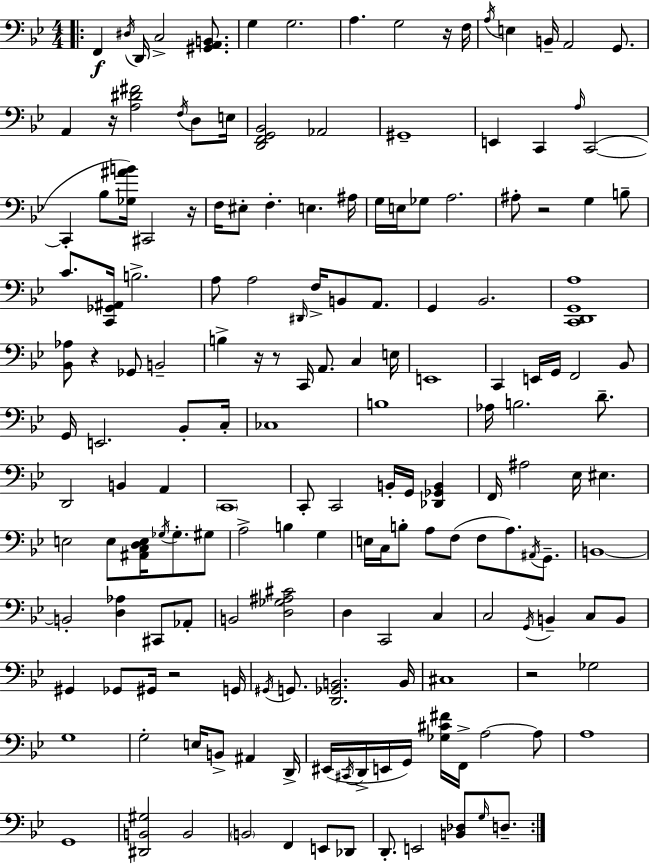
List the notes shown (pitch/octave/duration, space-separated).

F2/q {D#3/s} D2/s C3/h [G#2,A2,B2]/e. G3/q G3/h. A3/q. G3/h R/s F3/s {A3/s} E3/q B2/s A2/h G2/e. A2/q R/s [A3,D#4,F#4]/h {F3/s} D3/e E3/s [D2,F2,G2,Bb2]/h Ab2/h G#2/w E2/q C2/q {A3/s} C2/h C2/q Bb3/e [Gb3,A#4,B4]/s C#2/h R/s F3/s E#3/e F3/q. E3/q. A#3/s G3/s E3/s Gb3/e A3/h. A#3/e R/h G3/q B3/e C4/e. [C2,Gb2,A#2]/s B3/h. A3/e A3/h {D#2/s} F3/s B2/e A2/e. G2/q Bb2/h. [C2,D2,G2,A3]/w [Bb2,Ab3]/e R/q Gb2/e B2/h B3/q R/s R/e C2/s A2/e. C3/q E3/s E2/w C2/q E2/s G2/s F2/h Bb2/e G2/s E2/h. Bb2/e C3/s Cb3/w B3/w Ab3/s B3/h. D4/e. D2/h B2/q A2/q C2/w C2/e C2/h B2/s G2/s [Db2,Gb2,B2]/q F2/s A#3/h Eb3/s E#3/q. E3/h E3/e [A#2,C3,D3,E3]/s {Gb3/s} Gb3/e. G#3/e A3/h B3/q G3/q E3/s C3/s B3/e A3/e F3/e F3/e A3/e. {A#2/s} G2/e. B2/w B2/h [D3,Ab3]/q C#2/e Ab2/e B2/h [D3,Gb3,A#3,C#4]/h D3/q C2/h C3/q C3/h {G2/s} B2/q C3/e B2/e G#2/q Gb2/e G#2/s R/h G2/s {G#2/s} G2/e. [D2,Gb2,B2]/h. B2/s C#3/w R/h Gb3/h G3/w G3/h E3/s B2/e A#2/q D2/s E#2/s {C#2/s} D2/s E2/s G2/s [Gb3,C#4,F#4]/s F2/s A3/h A3/e A3/w G2/w [D#2,B2,G#3]/h B2/h B2/h F2/q E2/e Db2/e D2/e. E2/h [B2,Db3]/e {G3/s} D3/e.